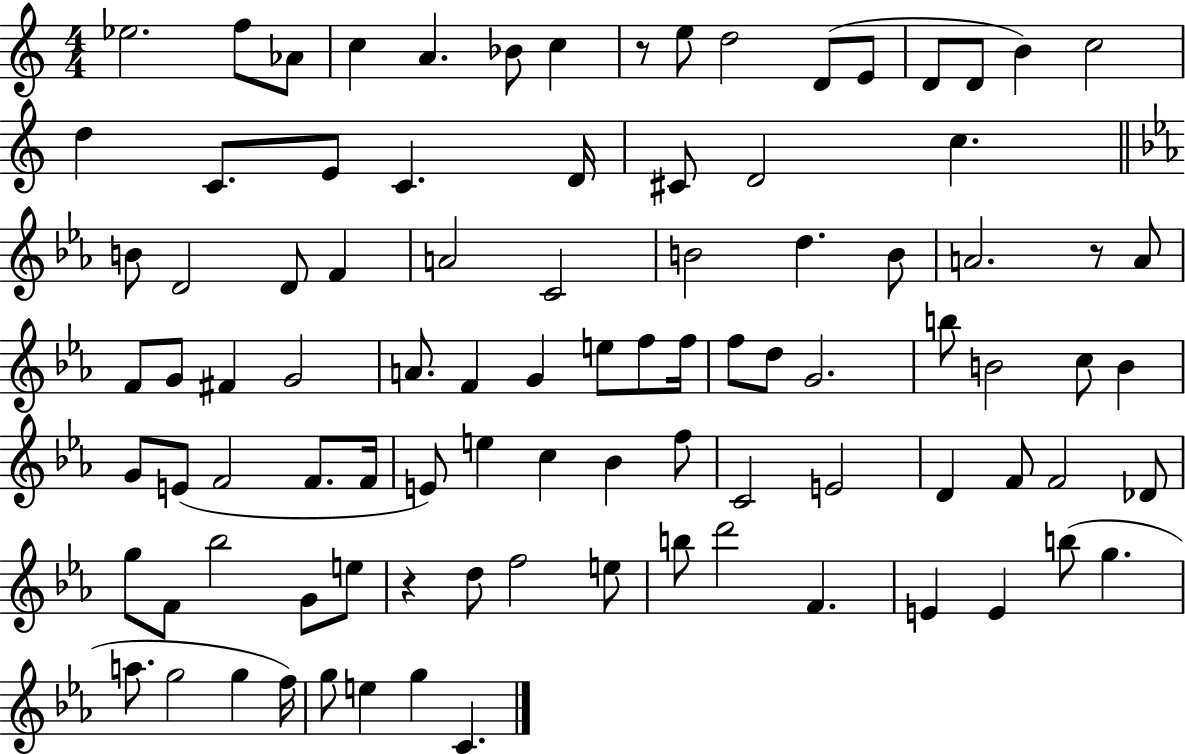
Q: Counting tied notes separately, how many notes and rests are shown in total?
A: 93